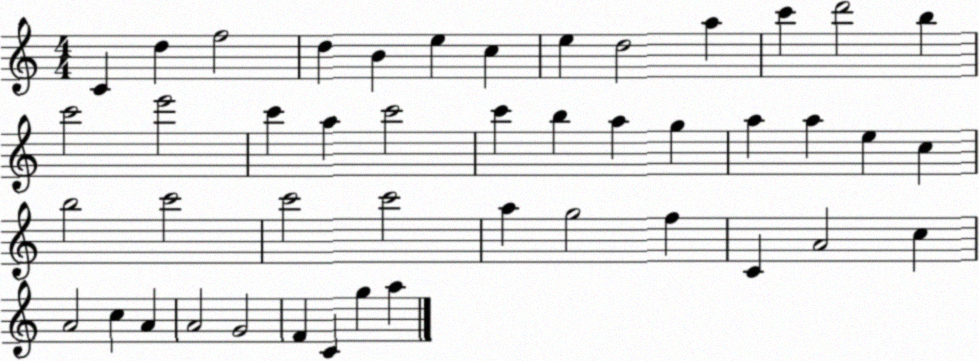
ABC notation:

X:1
T:
M:4/4
L:1/8
K:C
C2 d2 f4 | d2 B2 e2 c2 | e2 d4 a2 | c'2 d'4 b2 |
c'4 e'4 | c'2 a2 c'4 | c'2 b2 a2 g2 | a2 a2 e2 c2 |
b4 c'4 | c'4 c'4 | a2 g4 f2 | C2 A4 c2 |
A4 c2 A2 | A4 G4 | F2 C2 g2 a2 |]